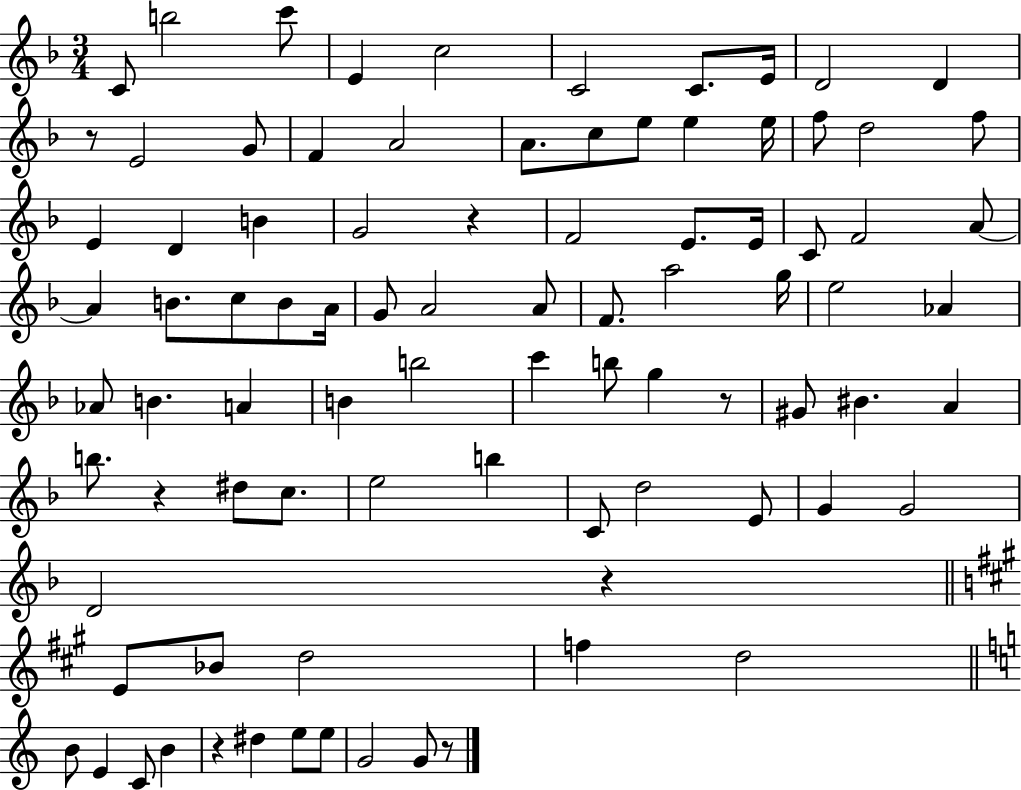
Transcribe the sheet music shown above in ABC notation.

X:1
T:
M:3/4
L:1/8
K:F
C =b4 c' | E2 c4 | C4 C3/2 E/2 | D4 D2 |
z E4 G | F2 A4 | A3/2 c e e2 e/2 | f d4 f |
E2 D2 =B2 | G4 z2 | F4 E3/2 E/2 | C F4 A- |
A2 =B3/2 c =B A/2 | G A4 A | F3/2 a4 g/2 | e4 _A2 |
_A =B3 =A2 | =B2 =b4 | c'2 =b g2 z | ^G ^B3 A2 |
=b3/2 z2 ^d c3/2 | e4 =b2 | C d4 E | G2 G4 |
D4 z2 ||
K:A
E _B d4 | =f2 d4 ||
K:C
B E2 C B2 | z2 ^d2 e e | G4 G z |]